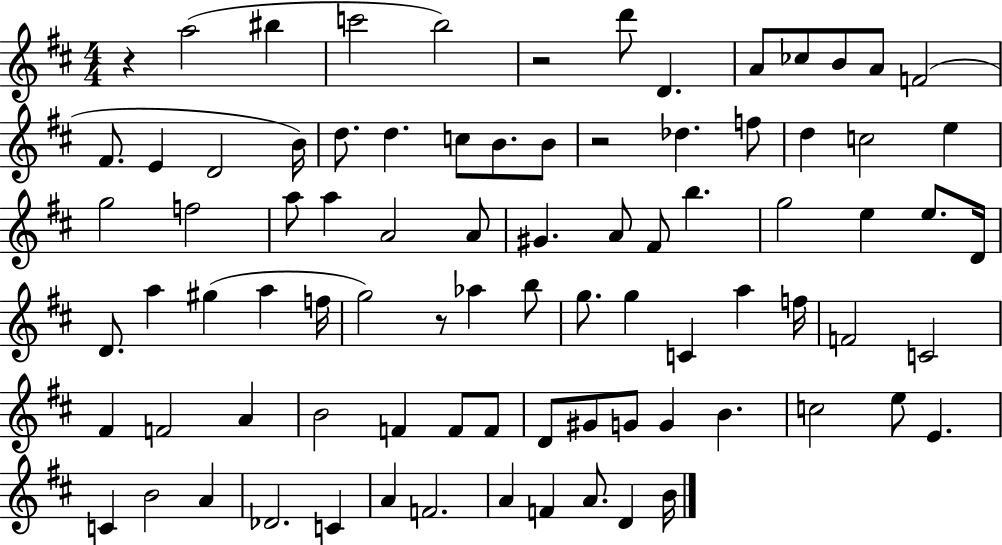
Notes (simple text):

R/q A5/h B#5/q C6/h B5/h R/h D6/e D4/q. A4/e Cb5/e B4/e A4/e F4/h F#4/e. E4/q D4/h B4/s D5/e. D5/q. C5/e B4/e. B4/e R/h Db5/q. F5/e D5/q C5/h E5/q G5/h F5/h A5/e A5/q A4/h A4/e G#4/q. A4/e F#4/e B5/q. G5/h E5/q E5/e. D4/s D4/e. A5/q G#5/q A5/q F5/s G5/h R/e Ab5/q B5/e G5/e. G5/q C4/q A5/q F5/s F4/h C4/h F#4/q F4/h A4/q B4/h F4/q F4/e F4/e D4/e G#4/e G4/e G4/q B4/q. C5/h E5/e E4/q. C4/q B4/h A4/q Db4/h. C4/q A4/q F4/h. A4/q F4/q A4/e. D4/q B4/s